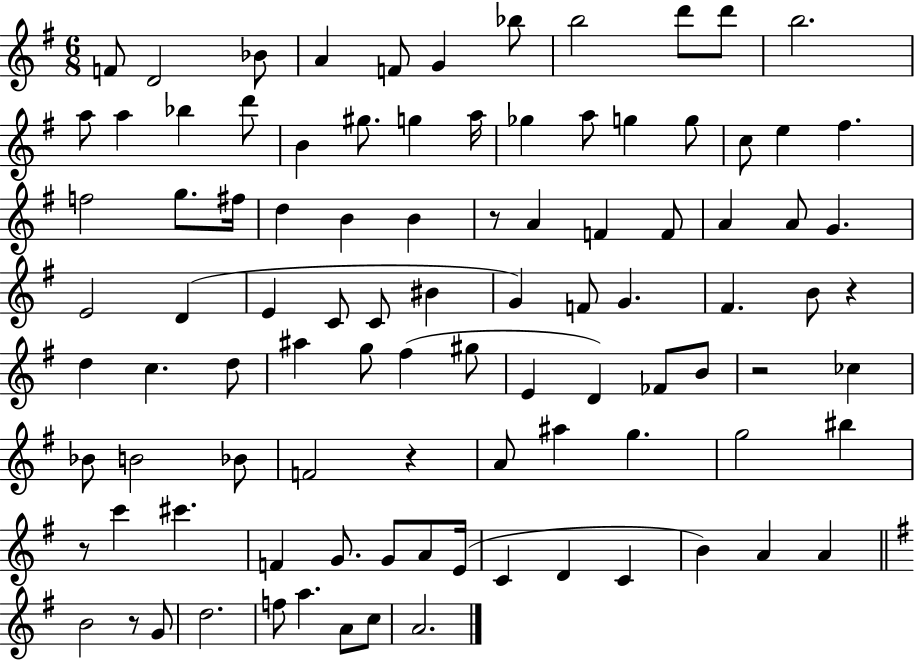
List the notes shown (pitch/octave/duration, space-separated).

F4/e D4/h Bb4/e A4/q F4/e G4/q Bb5/e B5/h D6/e D6/e B5/h. A5/e A5/q Bb5/q D6/e B4/q G#5/e. G5/q A5/s Gb5/q A5/e G5/q G5/e C5/e E5/q F#5/q. F5/h G5/e. F#5/s D5/q B4/q B4/q R/e A4/q F4/q F4/e A4/q A4/e G4/q. E4/h D4/q E4/q C4/e C4/e B#4/q G4/q F4/e G4/q. F#4/q. B4/e R/q D5/q C5/q. D5/e A#5/q G5/e F#5/q G#5/e E4/q D4/q Fb4/e B4/e R/h Cb5/q Bb4/e B4/h Bb4/e F4/h R/q A4/e A#5/q G5/q. G5/h B#5/q R/e C6/q C#6/q. F4/q G4/e. G4/e A4/e E4/s C4/q D4/q C4/q B4/q A4/q A4/q B4/h R/e G4/e D5/h. F5/e A5/q. A4/e C5/e A4/h.